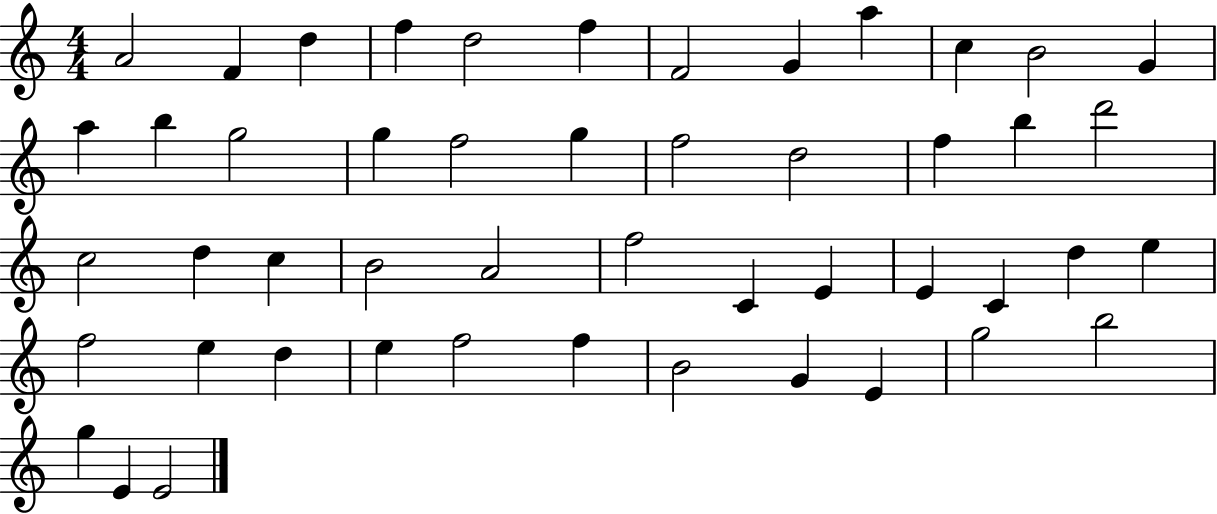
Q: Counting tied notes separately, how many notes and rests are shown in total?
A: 49